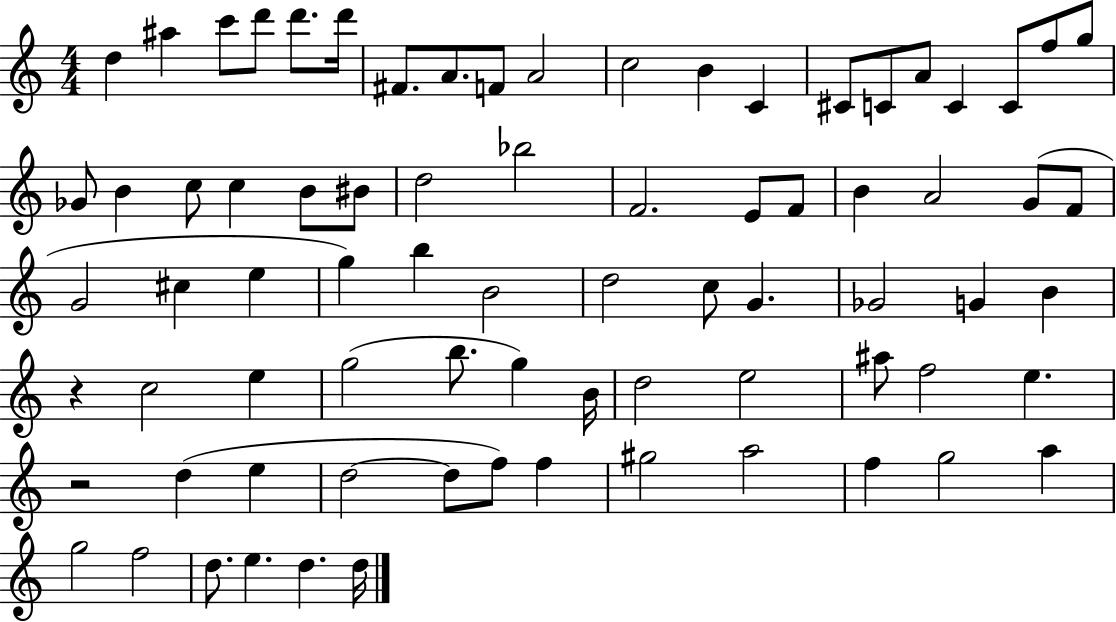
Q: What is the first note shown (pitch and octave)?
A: D5